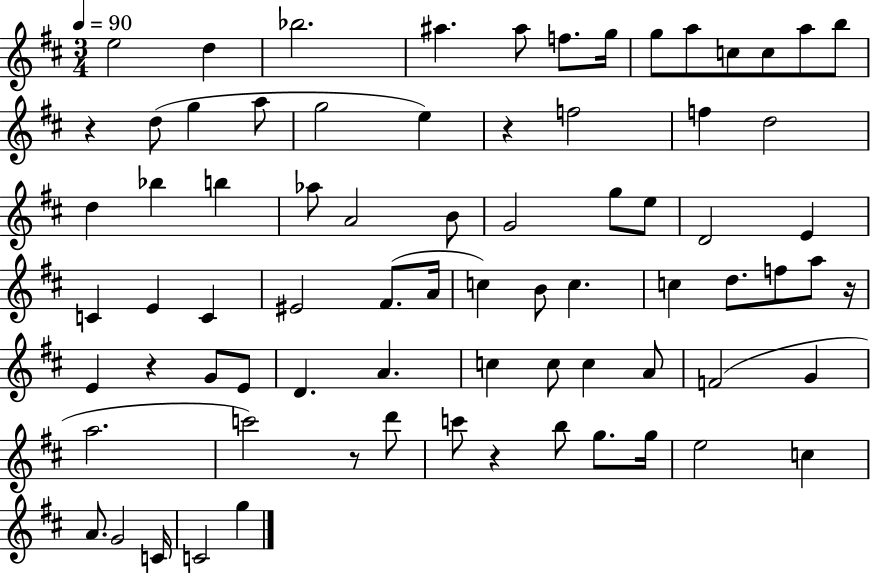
{
  \clef treble
  \numericTimeSignature
  \time 3/4
  \key d \major
  \tempo 4 = 90
  e''2 d''4 | bes''2. | ais''4. ais''8 f''8. g''16 | g''8 a''8 c''8 c''8 a''8 b''8 | \break r4 d''8( g''4 a''8 | g''2 e''4) | r4 f''2 | f''4 d''2 | \break d''4 bes''4 b''4 | aes''8 a'2 b'8 | g'2 g''8 e''8 | d'2 e'4 | \break c'4 e'4 c'4 | eis'2 fis'8.( a'16 | c''4) b'8 c''4. | c''4 d''8. f''8 a''8 r16 | \break e'4 r4 g'8 e'8 | d'4. a'4. | c''4 c''8 c''4 a'8 | f'2( g'4 | \break a''2. | c'''2) r8 d'''8 | c'''8 r4 b''8 g''8. g''16 | e''2 c''4 | \break a'8. g'2 c'16 | c'2 g''4 | \bar "|."
}